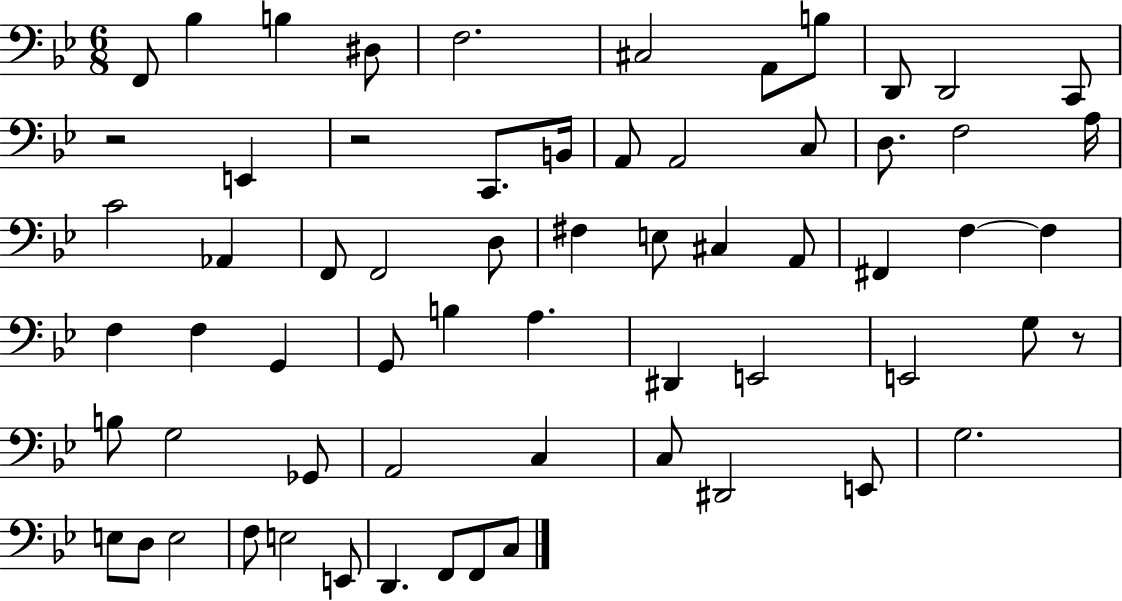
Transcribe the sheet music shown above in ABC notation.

X:1
T:
M:6/8
L:1/8
K:Bb clef=bass
F,, B,2 =B,2 ^D, | F,6 | ^C,4 A,, =B, | D,, D,,4 C,, |
z4 =E,,2 | z4 C,,3/2 =B,,/2 | A,, A,,4 C, | D,3/2 F,4 A,/2 |
C4 _A,,2 | F,, F,,4 D, | ^F,2 =E, ^C,2 A,, | ^F,,2 =F,2- =F,2 |
F,2 F,2 G,,2 | G,, =B,2 A,3 | ^D,,2 =E,,4 | =E,,4 G, z |
=B, G,4 _G,, | A,,4 C,2 | C, ^D,,4 =E,, | G,6 |
=E, D, =E,4 | F, =E,4 =E,, | D,,3 F,, F,, C, |]